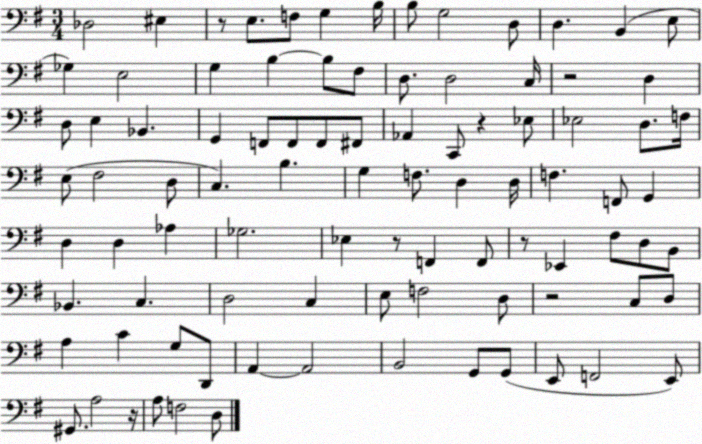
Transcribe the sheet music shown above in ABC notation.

X:1
T:
M:3/4
L:1/8
K:G clef=bass
_D,4 ^E,2 | z E,3/2 =F, G,2 B,/2 | B, G,4 D, | D,3 (B,,2 E, |
_G,2) E,4 | G,2 B,2- B, F, | D,3/2 D,4 C,/2 | z4 D,2 |
D, E,2 _B,,3 | G,,2 =F,, =F,, =F,, ^F,, | _A,,2 C,, z2 _E, | _E,4 D,3/2 =F,/2 |
(E, F,4 D, | C,3) B,3 | G,2 =F,3/2 D,2 D,/2 | =F,3 =F,, G,,2 |
D,2 D,2 _A,2 | _G,6 | _E,2 z =F,,2 =F,, | z _E,,2 F, D, B,, |
_B,,3 C,3 | D,4 C,2 | E, =F,4 D, | z4 C, D, |
A,2 C2 G, D,, | A,,2- A,,4 | B,,4 G,, (G,, | E,, =F,,4 E,,) |
^G,,3/2 A,4 z/2 | A, =F,4 D, |]